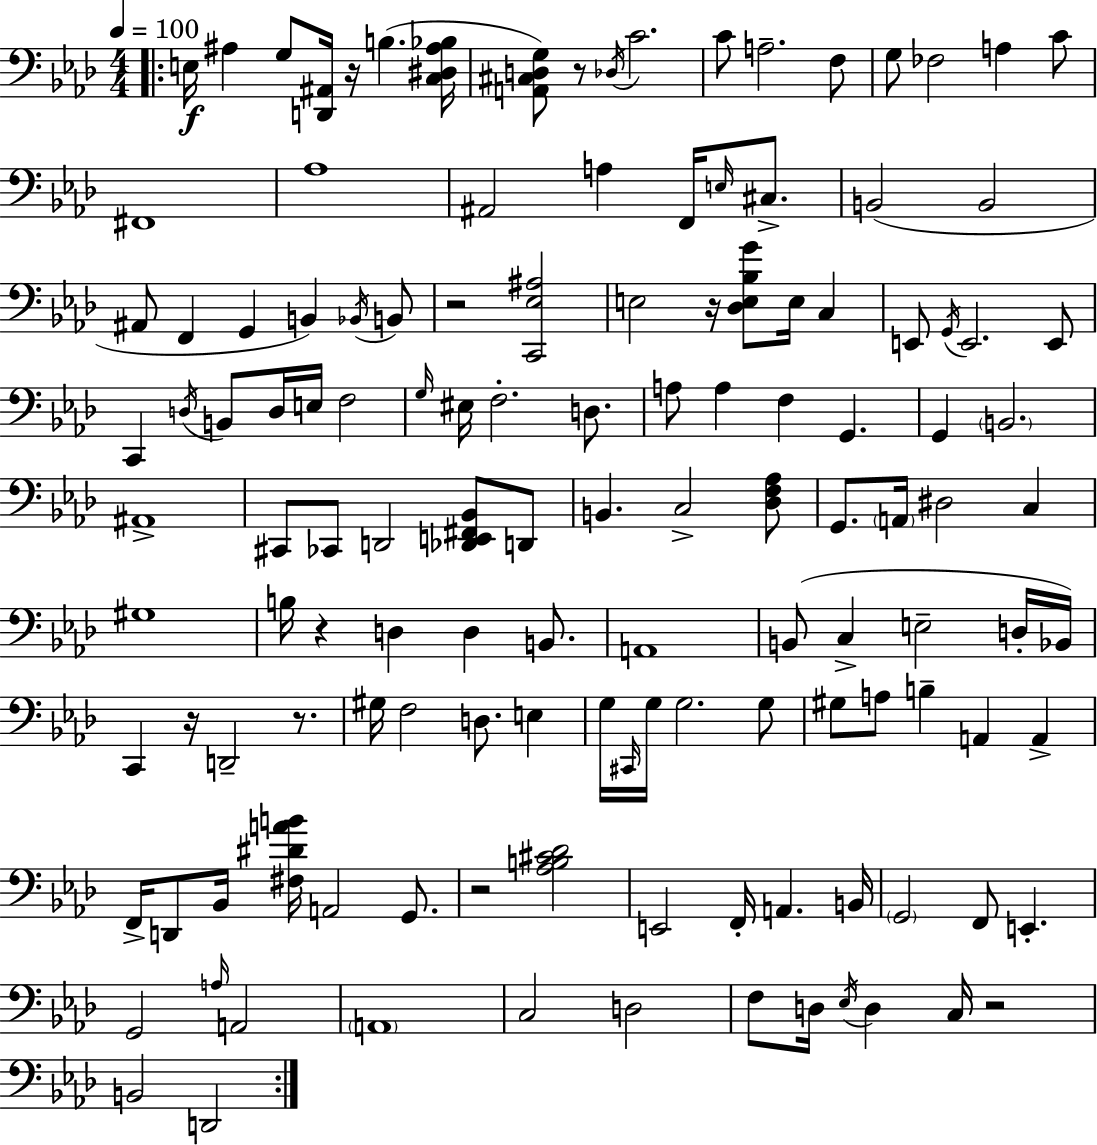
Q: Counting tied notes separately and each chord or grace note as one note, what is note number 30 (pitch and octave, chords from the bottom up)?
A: Bb2